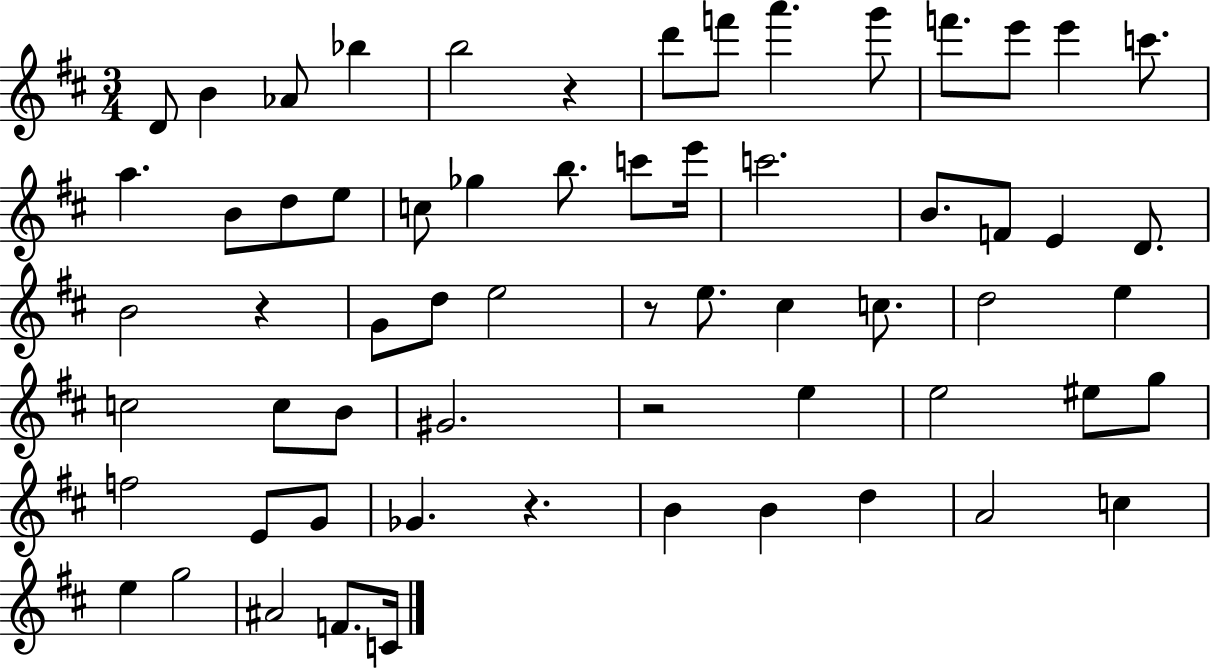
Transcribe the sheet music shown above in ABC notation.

X:1
T:
M:3/4
L:1/8
K:D
D B2 _A _b2 | b4 z2 | d' =f' a'3 g' | =f'3/2 e' e'2 =c'3/2 |
a3 B d e | =c _g2 b3/2 =c' e'/2 | =c'6 | B3/2 =F E2 D3/2 |
B4 z2 | G d e4 | z e3/2 c2 =c3/2 | d4 e2 |
=c4 =c B | ^G6 | z4 e2 | e4 ^e g |
=f4 E G | _G3 z3 | B2 B2 d2 | A4 =c2 |
e2 g4 | ^A4 =F3/2 =C/2 |]